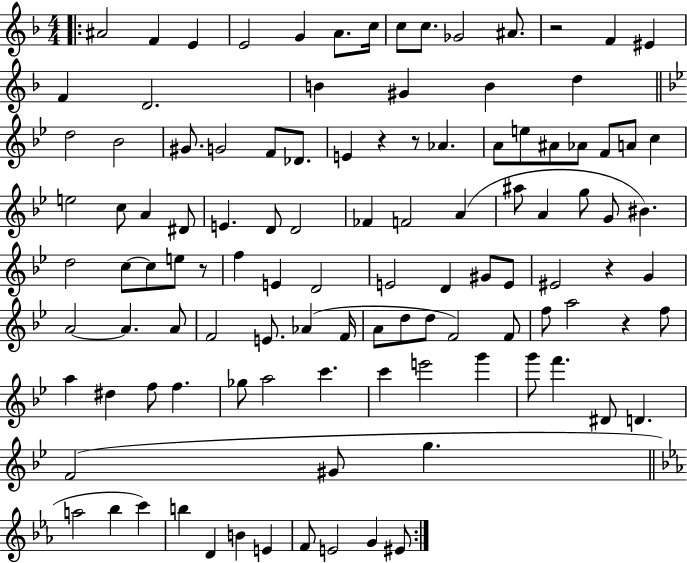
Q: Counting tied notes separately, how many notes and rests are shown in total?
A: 111